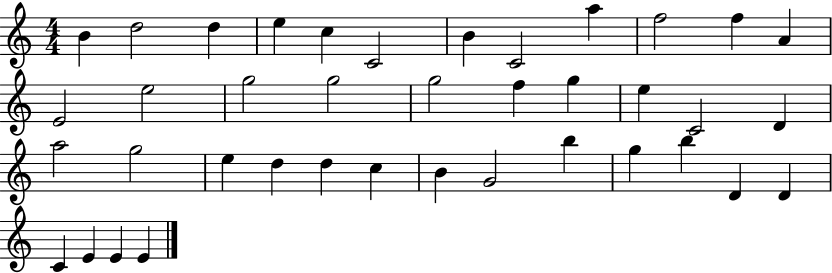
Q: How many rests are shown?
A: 0